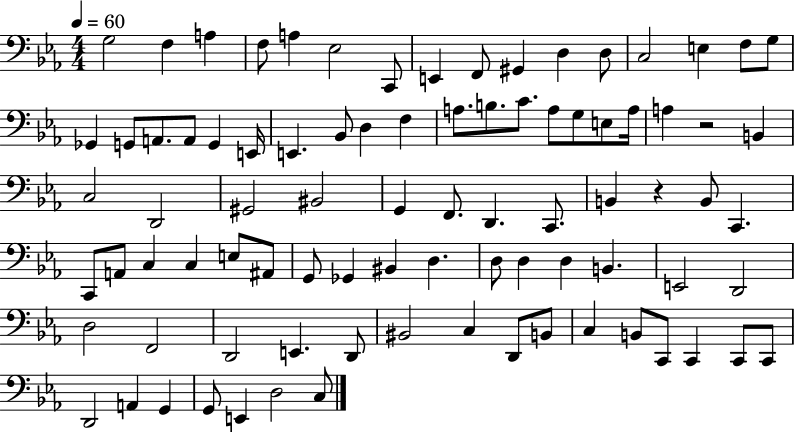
G3/h F3/q A3/q F3/e A3/q Eb3/h C2/e E2/q F2/e G#2/q D3/q D3/e C3/h E3/q F3/e G3/e Gb2/q G2/e A2/e. A2/e G2/q E2/s E2/q. Bb2/e D3/q F3/q A3/e. B3/e. C4/e. A3/e G3/e E3/e A3/s A3/q R/h B2/q C3/h D2/h G#2/h B#2/h G2/q F2/e. D2/q. C2/e. B2/q R/q B2/e C2/q. C2/e A2/e C3/q C3/q E3/e A#2/e G2/e Gb2/q B#2/q D3/q. D3/e D3/q D3/q B2/q. E2/h D2/h D3/h F2/h D2/h E2/q. D2/e B#2/h C3/q D2/e B2/e C3/q B2/e C2/e C2/q C2/e C2/e D2/h A2/q G2/q G2/e E2/q D3/h C3/e